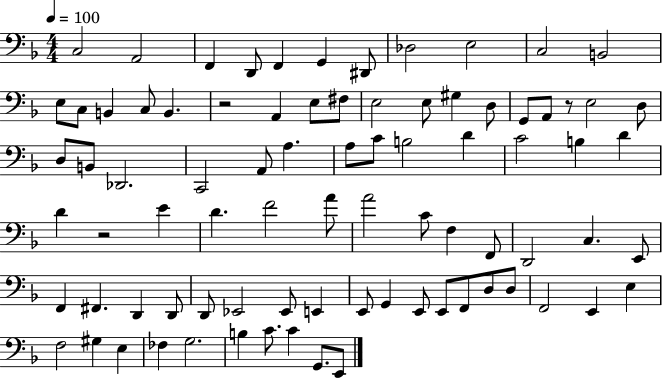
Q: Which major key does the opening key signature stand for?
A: F major